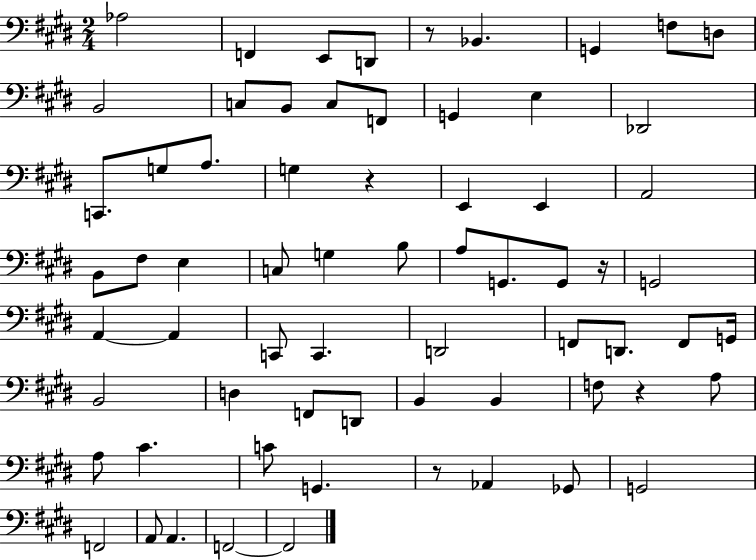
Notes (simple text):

Ab3/h F2/q E2/e D2/e R/e Bb2/q. G2/q F3/e D3/e B2/h C3/e B2/e C3/e F2/e G2/q E3/q Db2/h C2/e. G3/e A3/e. G3/q R/q E2/q E2/q A2/h B2/e F#3/e E3/q C3/e G3/q B3/e A3/e G2/e. G2/e R/s G2/h A2/q A2/q C2/e C2/q. D2/h F2/e D2/e. F2/e G2/s B2/h D3/q F2/e D2/e B2/q B2/q F3/e R/q A3/e A3/e C#4/q. C4/e G2/q. R/e Ab2/q Gb2/e G2/h F2/h A2/e A2/q. F2/h F2/h